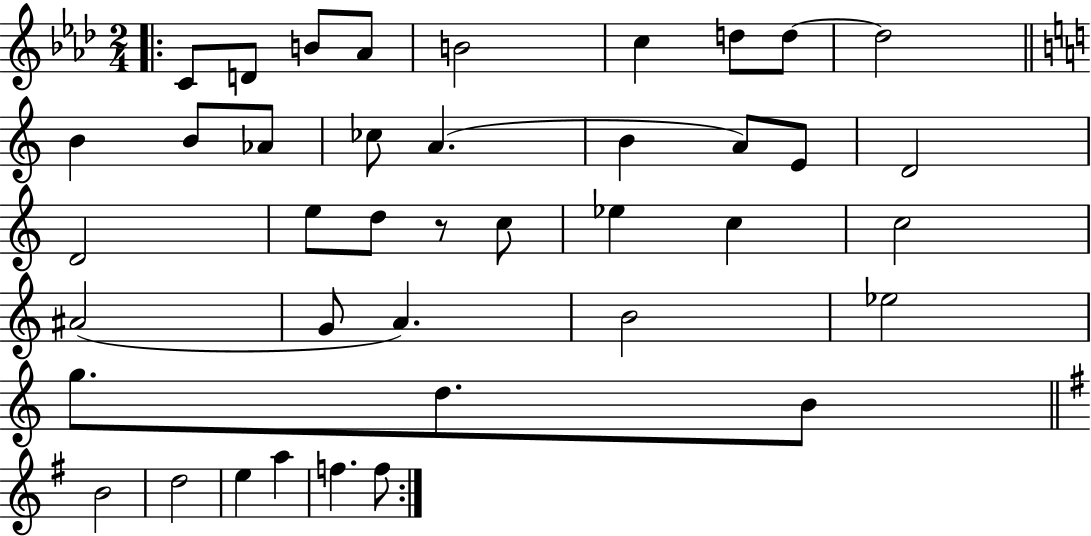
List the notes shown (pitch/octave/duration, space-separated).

C4/e D4/e B4/e Ab4/e B4/h C5/q D5/e D5/e D5/h B4/q B4/e Ab4/e Cb5/e A4/q. B4/q A4/e E4/e D4/h D4/h E5/e D5/e R/e C5/e Eb5/q C5/q C5/h A#4/h G4/e A4/q. B4/h Eb5/h G5/e. D5/e. B4/e B4/h D5/h E5/q A5/q F5/q. F5/e